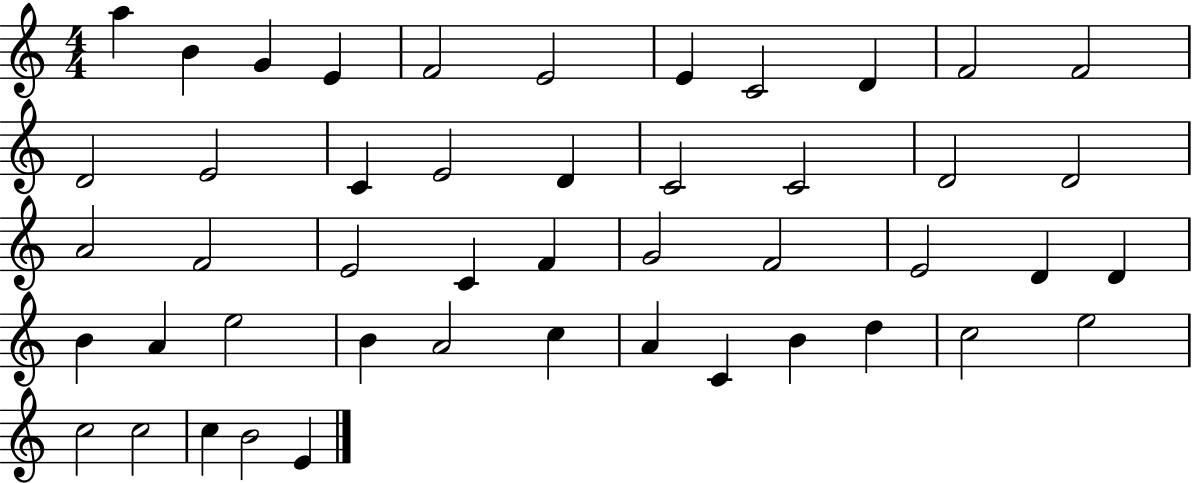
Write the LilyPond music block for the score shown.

{
  \clef treble
  \numericTimeSignature
  \time 4/4
  \key c \major
  a''4 b'4 g'4 e'4 | f'2 e'2 | e'4 c'2 d'4 | f'2 f'2 | \break d'2 e'2 | c'4 e'2 d'4 | c'2 c'2 | d'2 d'2 | \break a'2 f'2 | e'2 c'4 f'4 | g'2 f'2 | e'2 d'4 d'4 | \break b'4 a'4 e''2 | b'4 a'2 c''4 | a'4 c'4 b'4 d''4 | c''2 e''2 | \break c''2 c''2 | c''4 b'2 e'4 | \bar "|."
}